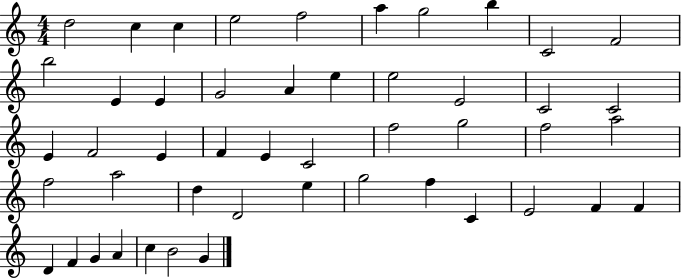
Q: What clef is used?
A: treble